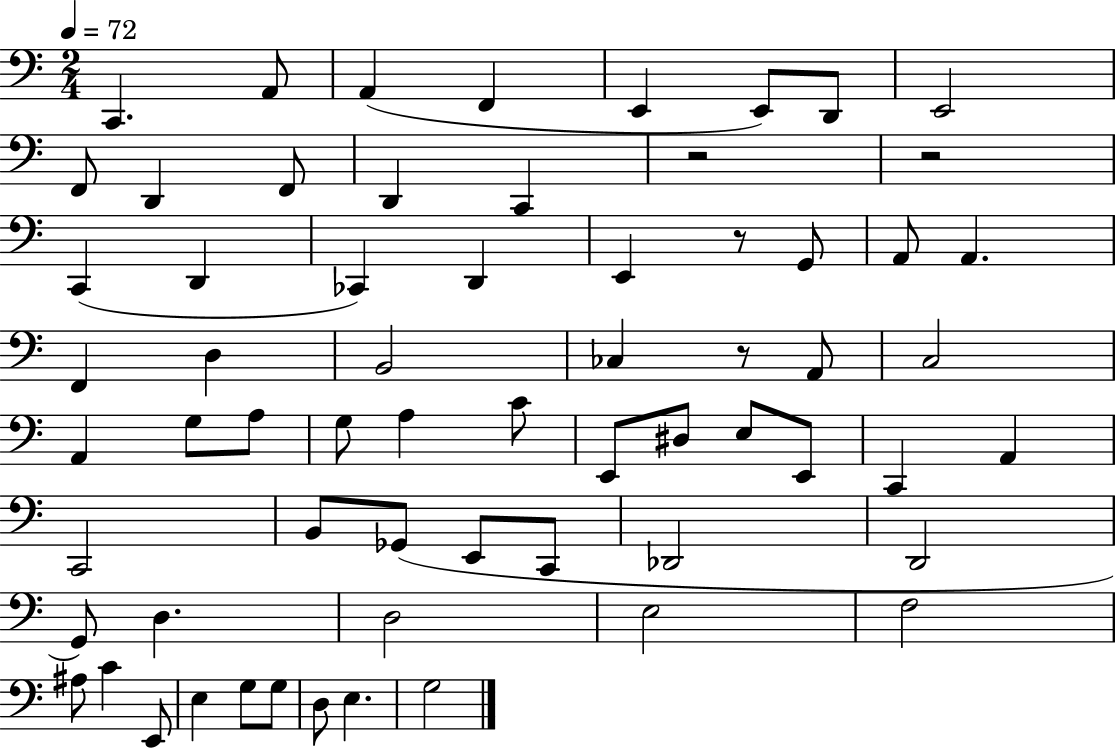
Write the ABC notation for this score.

X:1
T:
M:2/4
L:1/8
Q:1/4=72
K:C clef=bass
C,,3 A,, | (A,,2 F,,2 | E,,2 E,,) D,, | E,,4 |
F,, D,,2 F,, | D,,2 C,,2 | z4 | z4 |
(C,,2 D,,2 | _C,,2) D,,2 | E,,2 z G,, | A,, A,,3 |
F,,2 D,2 | B,,4 | _C,2 z A,, | C,4 |
A,,2 G, A, | G, A,2 C | E,, ^D, E, E,, | C,,2 A,,2 |
C,,4 | B,, (_G,, E,, C,, | _D,,4 | D,,4 |
G,,) D,3 | D,4 | E,4 | F,4 |
^A, C2 E,, | E,2 G, G, | D, E,3 | G,4 |]